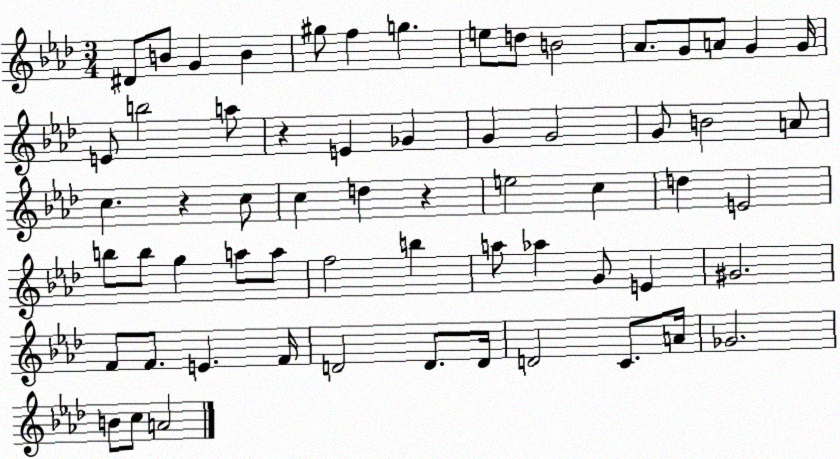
X:1
T:
M:3/4
L:1/8
K:Ab
^D =B G2 =B2 | ^g f2 =g3 | =e =d =B4 | A3/2 G =A G2 G/2 |
=E =b4 =a | z2 =E2 _G2 | G2 G4 | G =B4 =A |
c3 z2 c | c2 =d2 z2 | =e4 c2 | =d2 =E4 |
=b =b g2 =a =a | f4 =b2 | =a _a2 G =E2 | ^G6 |
F F3/2 =E3 F/2 | =D4 =D3/2 =D/2 | =D4 C3/2 =A/2 | _G6 |
=B c =A4 |]